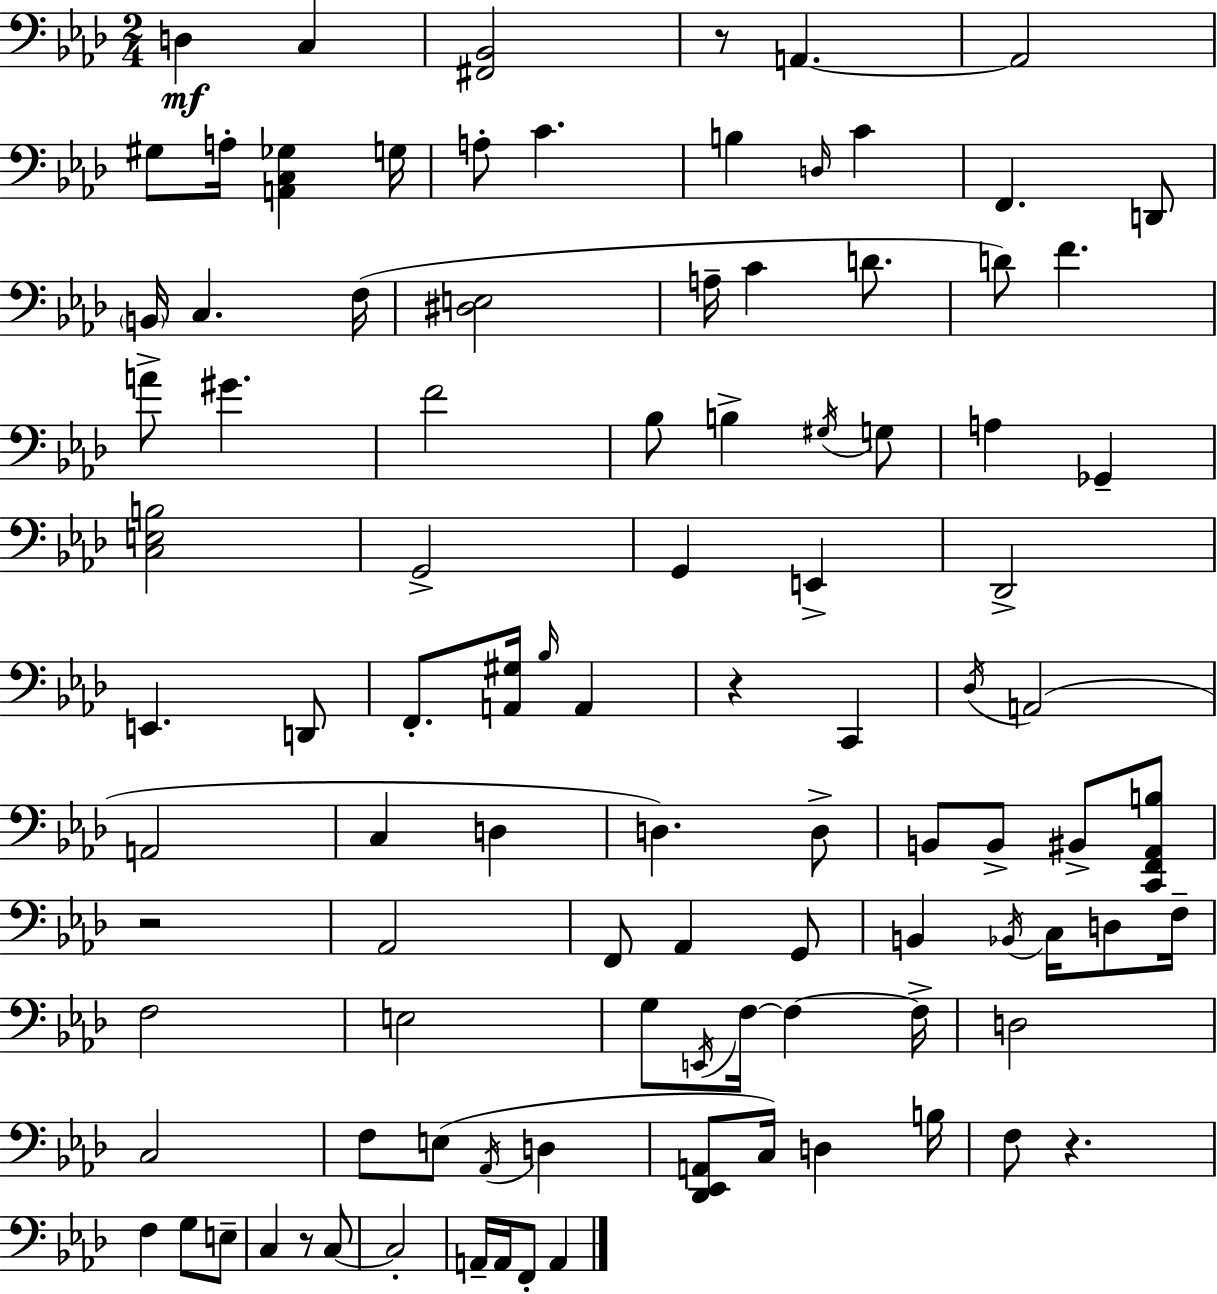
X:1
T:
M:2/4
L:1/8
K:Fm clef=bass
!mf!=D,2 C,2 | [^F,,B,,]4 | z =A,,3- | =A,,4 |
^G, .=A,/2 [=A,,C,_G,]2 =G,/2 | .=A, C3 | =B,2 {=D,/2} C2 | F,,3 =D,, |
=B,,/2 C,3 (F,/2 | [^D,=E,]4 | !tenuto!=A,/2 C2 =D3/2 | =D) F3 |
!accent!=A ^G3 | F4 | B, !accent!=B,2 {/^G,/2} =G, | =A,2 !tenuto!_G,,2 |
[C,=E,=B,]4 | !accent!G,,4 | G,,2 !accent!=E,,2 | !accent!D,,4 |
=E,,3 =D,, | .F,,3/2 [=A,,^G,]/2 {B,/2} =A,,2 | z2 C,,2 | {/D,/2} (=A,,4 |
=A,,4 | C,2 =D,2 | =D,3) !accent!=D, | =B,, !accent!=B,, !accent!^B,, [C,,F,,A,,=B,] |
z4 | A,,4 | F,, A,,2 G,, | =B,,2 {/_B,,/2} C,/2 =D, !tenuto!F,/2 |
F,4 | =E,4 | G, {/=E,,/2} F,/2- F,2- !accent!F,/2 | =D,4 |
C,4 | F, (=E, {/A,,/2} =D,2 | [D,,E,,=A,,] C,/2) =D,2 =B,/2 | F, z3 |
F,2 G, !tenuto!=E, | C,2 z C,- | .C,4 | !tenuto!=A,,/2 =A,,/2 .F,, =A,,2 |]